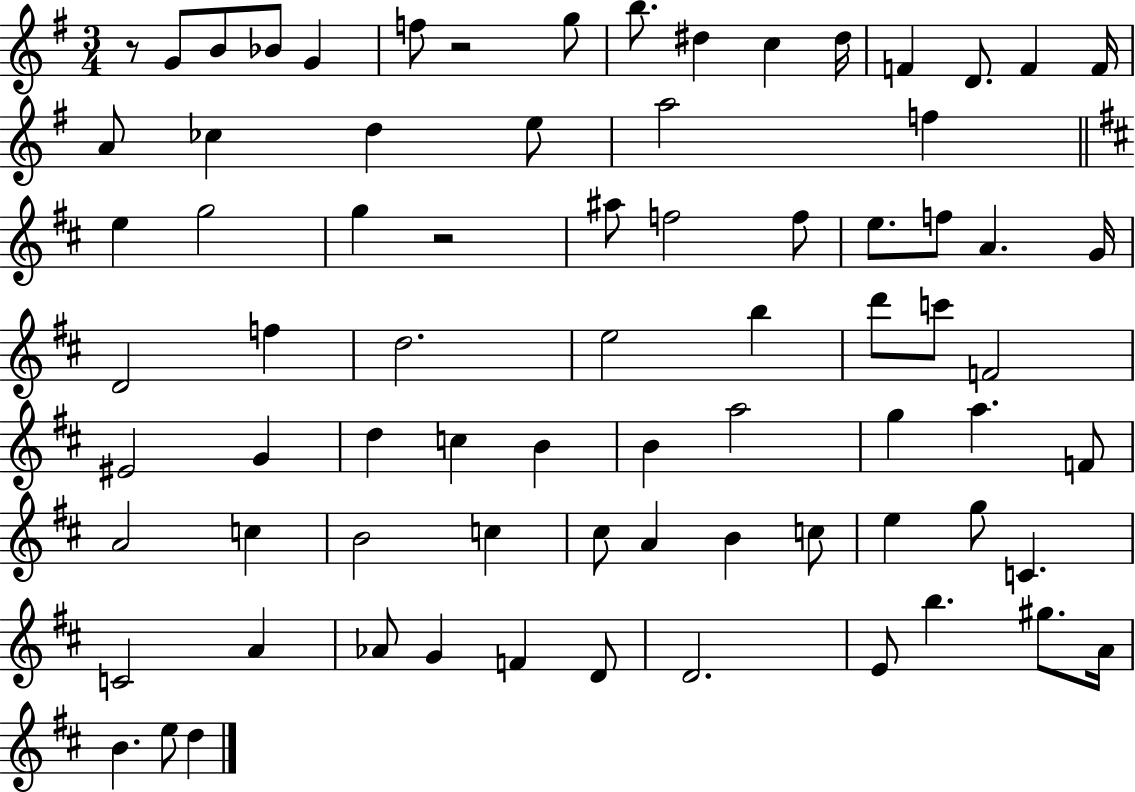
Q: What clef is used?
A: treble